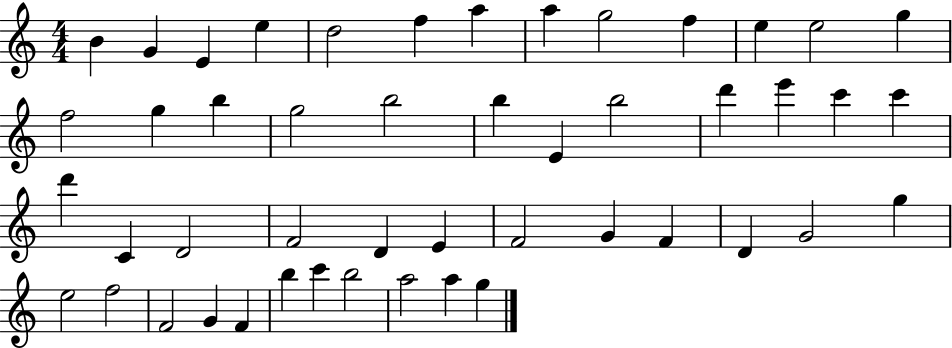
{
  \clef treble
  \numericTimeSignature
  \time 4/4
  \key c \major
  b'4 g'4 e'4 e''4 | d''2 f''4 a''4 | a''4 g''2 f''4 | e''4 e''2 g''4 | \break f''2 g''4 b''4 | g''2 b''2 | b''4 e'4 b''2 | d'''4 e'''4 c'''4 c'''4 | \break d'''4 c'4 d'2 | f'2 d'4 e'4 | f'2 g'4 f'4 | d'4 g'2 g''4 | \break e''2 f''2 | f'2 g'4 f'4 | b''4 c'''4 b''2 | a''2 a''4 g''4 | \break \bar "|."
}